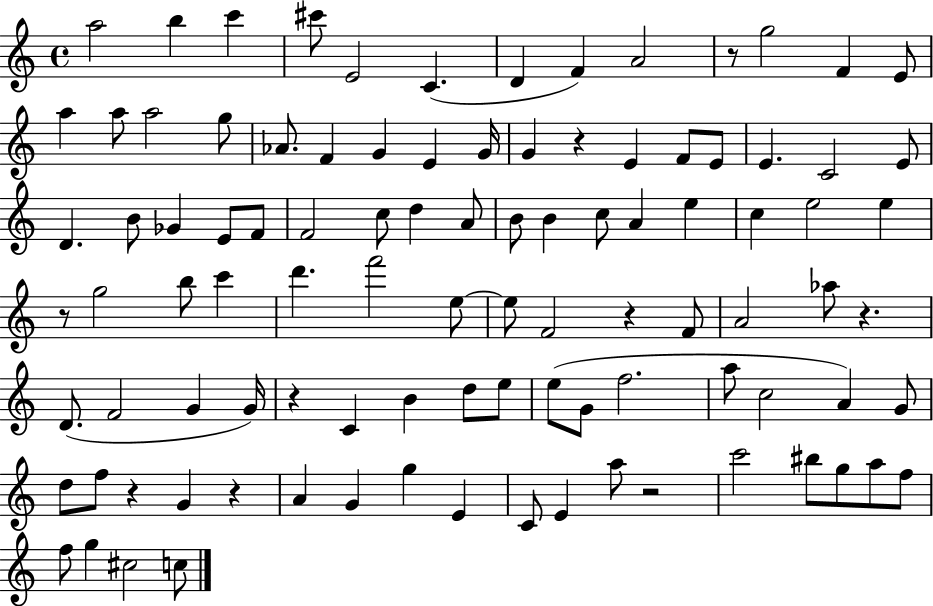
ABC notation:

X:1
T:
M:C
L:1/8
K:C
a4 b2 c'2 | ^c' E4 (=C3 | D2 F2) A4 | z g4 F2 E |
a2 a a4 g | _A3/2 F2 G2 E2 G/2 | G2 z2 E2 F E | E3 C4 E |
D3 B _G2 E F | F4 c d2 A | B B2 c A2 e2 | c2 e4 e2 |
z g4 b c'2 | d'3 f'4 e- | e F4 z2 F | A4 _a z3 |
(D3/2 F4 G2 G/2) | z2 C2 B2 d e | (e G f6 | a c4 A2) G |
d f z2 G2 z2 | A2 G2 g2 E2 | C E2 a z4 | c'4 ^b g a f |
f g2 ^c4 =c |]